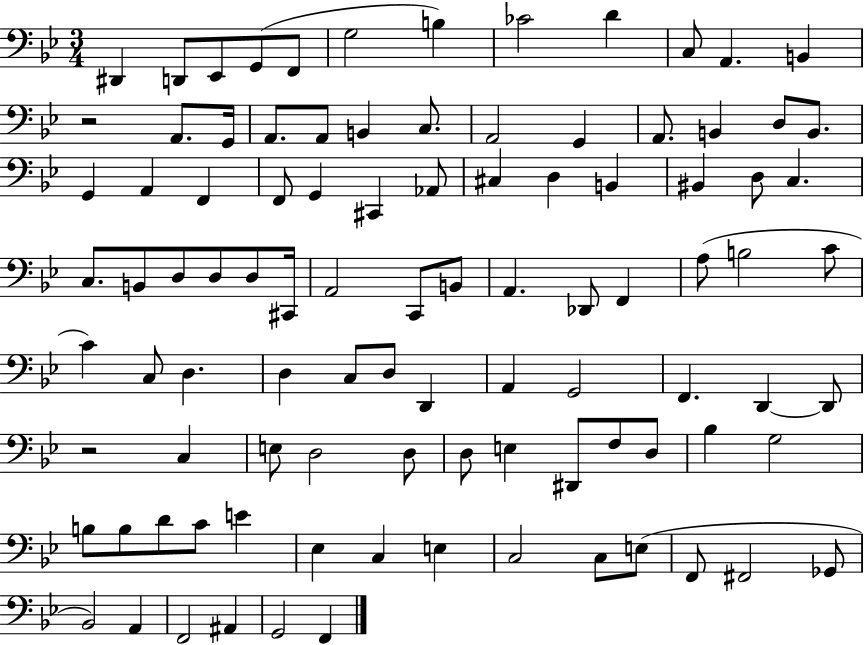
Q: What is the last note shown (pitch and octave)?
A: F2